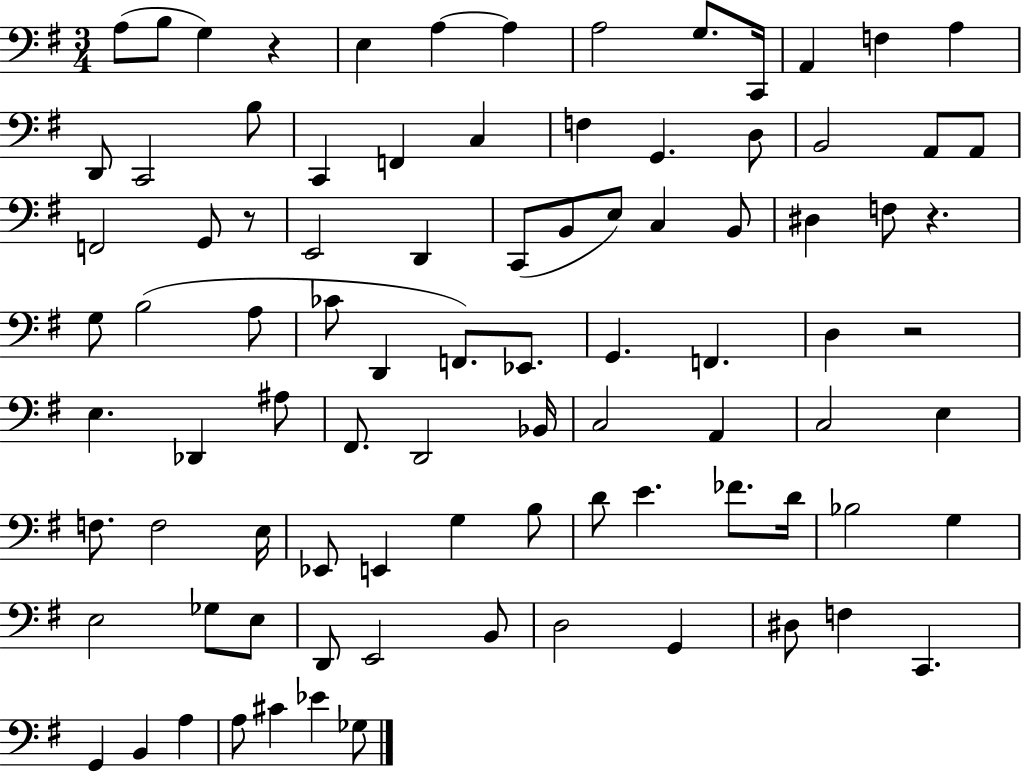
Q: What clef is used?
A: bass